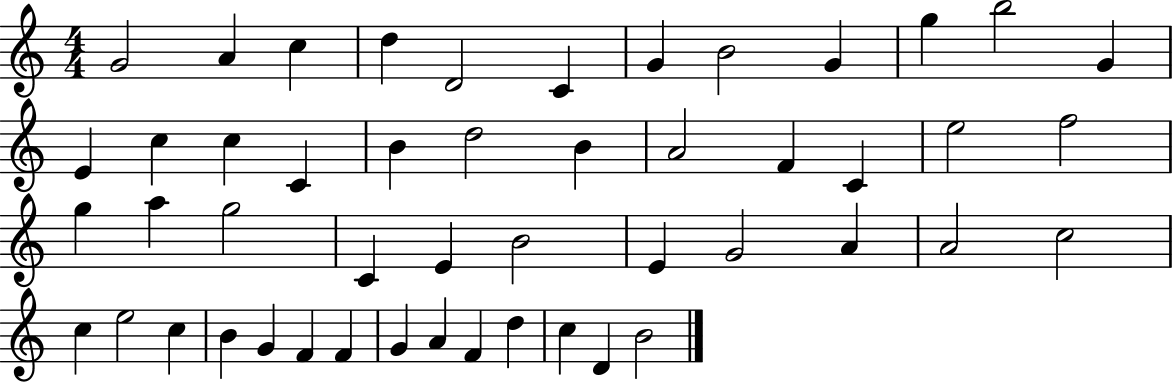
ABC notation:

X:1
T:
M:4/4
L:1/8
K:C
G4 A2 c2 | d2 D4 C2 | G2 B4 G2 | g2 b4 G2 |
E2 c2 c2 C2 | B2 d4 B2 | A4 F2 C2 | e4 f4 |
g2 a2 g4 | C2 E2 B4 | E2 G4 A2 | A4 c4 |
c2 e4 c2 | B2 G2 F2 F2 | G2 A2 F2 d2 | c2 D2 B4 |]